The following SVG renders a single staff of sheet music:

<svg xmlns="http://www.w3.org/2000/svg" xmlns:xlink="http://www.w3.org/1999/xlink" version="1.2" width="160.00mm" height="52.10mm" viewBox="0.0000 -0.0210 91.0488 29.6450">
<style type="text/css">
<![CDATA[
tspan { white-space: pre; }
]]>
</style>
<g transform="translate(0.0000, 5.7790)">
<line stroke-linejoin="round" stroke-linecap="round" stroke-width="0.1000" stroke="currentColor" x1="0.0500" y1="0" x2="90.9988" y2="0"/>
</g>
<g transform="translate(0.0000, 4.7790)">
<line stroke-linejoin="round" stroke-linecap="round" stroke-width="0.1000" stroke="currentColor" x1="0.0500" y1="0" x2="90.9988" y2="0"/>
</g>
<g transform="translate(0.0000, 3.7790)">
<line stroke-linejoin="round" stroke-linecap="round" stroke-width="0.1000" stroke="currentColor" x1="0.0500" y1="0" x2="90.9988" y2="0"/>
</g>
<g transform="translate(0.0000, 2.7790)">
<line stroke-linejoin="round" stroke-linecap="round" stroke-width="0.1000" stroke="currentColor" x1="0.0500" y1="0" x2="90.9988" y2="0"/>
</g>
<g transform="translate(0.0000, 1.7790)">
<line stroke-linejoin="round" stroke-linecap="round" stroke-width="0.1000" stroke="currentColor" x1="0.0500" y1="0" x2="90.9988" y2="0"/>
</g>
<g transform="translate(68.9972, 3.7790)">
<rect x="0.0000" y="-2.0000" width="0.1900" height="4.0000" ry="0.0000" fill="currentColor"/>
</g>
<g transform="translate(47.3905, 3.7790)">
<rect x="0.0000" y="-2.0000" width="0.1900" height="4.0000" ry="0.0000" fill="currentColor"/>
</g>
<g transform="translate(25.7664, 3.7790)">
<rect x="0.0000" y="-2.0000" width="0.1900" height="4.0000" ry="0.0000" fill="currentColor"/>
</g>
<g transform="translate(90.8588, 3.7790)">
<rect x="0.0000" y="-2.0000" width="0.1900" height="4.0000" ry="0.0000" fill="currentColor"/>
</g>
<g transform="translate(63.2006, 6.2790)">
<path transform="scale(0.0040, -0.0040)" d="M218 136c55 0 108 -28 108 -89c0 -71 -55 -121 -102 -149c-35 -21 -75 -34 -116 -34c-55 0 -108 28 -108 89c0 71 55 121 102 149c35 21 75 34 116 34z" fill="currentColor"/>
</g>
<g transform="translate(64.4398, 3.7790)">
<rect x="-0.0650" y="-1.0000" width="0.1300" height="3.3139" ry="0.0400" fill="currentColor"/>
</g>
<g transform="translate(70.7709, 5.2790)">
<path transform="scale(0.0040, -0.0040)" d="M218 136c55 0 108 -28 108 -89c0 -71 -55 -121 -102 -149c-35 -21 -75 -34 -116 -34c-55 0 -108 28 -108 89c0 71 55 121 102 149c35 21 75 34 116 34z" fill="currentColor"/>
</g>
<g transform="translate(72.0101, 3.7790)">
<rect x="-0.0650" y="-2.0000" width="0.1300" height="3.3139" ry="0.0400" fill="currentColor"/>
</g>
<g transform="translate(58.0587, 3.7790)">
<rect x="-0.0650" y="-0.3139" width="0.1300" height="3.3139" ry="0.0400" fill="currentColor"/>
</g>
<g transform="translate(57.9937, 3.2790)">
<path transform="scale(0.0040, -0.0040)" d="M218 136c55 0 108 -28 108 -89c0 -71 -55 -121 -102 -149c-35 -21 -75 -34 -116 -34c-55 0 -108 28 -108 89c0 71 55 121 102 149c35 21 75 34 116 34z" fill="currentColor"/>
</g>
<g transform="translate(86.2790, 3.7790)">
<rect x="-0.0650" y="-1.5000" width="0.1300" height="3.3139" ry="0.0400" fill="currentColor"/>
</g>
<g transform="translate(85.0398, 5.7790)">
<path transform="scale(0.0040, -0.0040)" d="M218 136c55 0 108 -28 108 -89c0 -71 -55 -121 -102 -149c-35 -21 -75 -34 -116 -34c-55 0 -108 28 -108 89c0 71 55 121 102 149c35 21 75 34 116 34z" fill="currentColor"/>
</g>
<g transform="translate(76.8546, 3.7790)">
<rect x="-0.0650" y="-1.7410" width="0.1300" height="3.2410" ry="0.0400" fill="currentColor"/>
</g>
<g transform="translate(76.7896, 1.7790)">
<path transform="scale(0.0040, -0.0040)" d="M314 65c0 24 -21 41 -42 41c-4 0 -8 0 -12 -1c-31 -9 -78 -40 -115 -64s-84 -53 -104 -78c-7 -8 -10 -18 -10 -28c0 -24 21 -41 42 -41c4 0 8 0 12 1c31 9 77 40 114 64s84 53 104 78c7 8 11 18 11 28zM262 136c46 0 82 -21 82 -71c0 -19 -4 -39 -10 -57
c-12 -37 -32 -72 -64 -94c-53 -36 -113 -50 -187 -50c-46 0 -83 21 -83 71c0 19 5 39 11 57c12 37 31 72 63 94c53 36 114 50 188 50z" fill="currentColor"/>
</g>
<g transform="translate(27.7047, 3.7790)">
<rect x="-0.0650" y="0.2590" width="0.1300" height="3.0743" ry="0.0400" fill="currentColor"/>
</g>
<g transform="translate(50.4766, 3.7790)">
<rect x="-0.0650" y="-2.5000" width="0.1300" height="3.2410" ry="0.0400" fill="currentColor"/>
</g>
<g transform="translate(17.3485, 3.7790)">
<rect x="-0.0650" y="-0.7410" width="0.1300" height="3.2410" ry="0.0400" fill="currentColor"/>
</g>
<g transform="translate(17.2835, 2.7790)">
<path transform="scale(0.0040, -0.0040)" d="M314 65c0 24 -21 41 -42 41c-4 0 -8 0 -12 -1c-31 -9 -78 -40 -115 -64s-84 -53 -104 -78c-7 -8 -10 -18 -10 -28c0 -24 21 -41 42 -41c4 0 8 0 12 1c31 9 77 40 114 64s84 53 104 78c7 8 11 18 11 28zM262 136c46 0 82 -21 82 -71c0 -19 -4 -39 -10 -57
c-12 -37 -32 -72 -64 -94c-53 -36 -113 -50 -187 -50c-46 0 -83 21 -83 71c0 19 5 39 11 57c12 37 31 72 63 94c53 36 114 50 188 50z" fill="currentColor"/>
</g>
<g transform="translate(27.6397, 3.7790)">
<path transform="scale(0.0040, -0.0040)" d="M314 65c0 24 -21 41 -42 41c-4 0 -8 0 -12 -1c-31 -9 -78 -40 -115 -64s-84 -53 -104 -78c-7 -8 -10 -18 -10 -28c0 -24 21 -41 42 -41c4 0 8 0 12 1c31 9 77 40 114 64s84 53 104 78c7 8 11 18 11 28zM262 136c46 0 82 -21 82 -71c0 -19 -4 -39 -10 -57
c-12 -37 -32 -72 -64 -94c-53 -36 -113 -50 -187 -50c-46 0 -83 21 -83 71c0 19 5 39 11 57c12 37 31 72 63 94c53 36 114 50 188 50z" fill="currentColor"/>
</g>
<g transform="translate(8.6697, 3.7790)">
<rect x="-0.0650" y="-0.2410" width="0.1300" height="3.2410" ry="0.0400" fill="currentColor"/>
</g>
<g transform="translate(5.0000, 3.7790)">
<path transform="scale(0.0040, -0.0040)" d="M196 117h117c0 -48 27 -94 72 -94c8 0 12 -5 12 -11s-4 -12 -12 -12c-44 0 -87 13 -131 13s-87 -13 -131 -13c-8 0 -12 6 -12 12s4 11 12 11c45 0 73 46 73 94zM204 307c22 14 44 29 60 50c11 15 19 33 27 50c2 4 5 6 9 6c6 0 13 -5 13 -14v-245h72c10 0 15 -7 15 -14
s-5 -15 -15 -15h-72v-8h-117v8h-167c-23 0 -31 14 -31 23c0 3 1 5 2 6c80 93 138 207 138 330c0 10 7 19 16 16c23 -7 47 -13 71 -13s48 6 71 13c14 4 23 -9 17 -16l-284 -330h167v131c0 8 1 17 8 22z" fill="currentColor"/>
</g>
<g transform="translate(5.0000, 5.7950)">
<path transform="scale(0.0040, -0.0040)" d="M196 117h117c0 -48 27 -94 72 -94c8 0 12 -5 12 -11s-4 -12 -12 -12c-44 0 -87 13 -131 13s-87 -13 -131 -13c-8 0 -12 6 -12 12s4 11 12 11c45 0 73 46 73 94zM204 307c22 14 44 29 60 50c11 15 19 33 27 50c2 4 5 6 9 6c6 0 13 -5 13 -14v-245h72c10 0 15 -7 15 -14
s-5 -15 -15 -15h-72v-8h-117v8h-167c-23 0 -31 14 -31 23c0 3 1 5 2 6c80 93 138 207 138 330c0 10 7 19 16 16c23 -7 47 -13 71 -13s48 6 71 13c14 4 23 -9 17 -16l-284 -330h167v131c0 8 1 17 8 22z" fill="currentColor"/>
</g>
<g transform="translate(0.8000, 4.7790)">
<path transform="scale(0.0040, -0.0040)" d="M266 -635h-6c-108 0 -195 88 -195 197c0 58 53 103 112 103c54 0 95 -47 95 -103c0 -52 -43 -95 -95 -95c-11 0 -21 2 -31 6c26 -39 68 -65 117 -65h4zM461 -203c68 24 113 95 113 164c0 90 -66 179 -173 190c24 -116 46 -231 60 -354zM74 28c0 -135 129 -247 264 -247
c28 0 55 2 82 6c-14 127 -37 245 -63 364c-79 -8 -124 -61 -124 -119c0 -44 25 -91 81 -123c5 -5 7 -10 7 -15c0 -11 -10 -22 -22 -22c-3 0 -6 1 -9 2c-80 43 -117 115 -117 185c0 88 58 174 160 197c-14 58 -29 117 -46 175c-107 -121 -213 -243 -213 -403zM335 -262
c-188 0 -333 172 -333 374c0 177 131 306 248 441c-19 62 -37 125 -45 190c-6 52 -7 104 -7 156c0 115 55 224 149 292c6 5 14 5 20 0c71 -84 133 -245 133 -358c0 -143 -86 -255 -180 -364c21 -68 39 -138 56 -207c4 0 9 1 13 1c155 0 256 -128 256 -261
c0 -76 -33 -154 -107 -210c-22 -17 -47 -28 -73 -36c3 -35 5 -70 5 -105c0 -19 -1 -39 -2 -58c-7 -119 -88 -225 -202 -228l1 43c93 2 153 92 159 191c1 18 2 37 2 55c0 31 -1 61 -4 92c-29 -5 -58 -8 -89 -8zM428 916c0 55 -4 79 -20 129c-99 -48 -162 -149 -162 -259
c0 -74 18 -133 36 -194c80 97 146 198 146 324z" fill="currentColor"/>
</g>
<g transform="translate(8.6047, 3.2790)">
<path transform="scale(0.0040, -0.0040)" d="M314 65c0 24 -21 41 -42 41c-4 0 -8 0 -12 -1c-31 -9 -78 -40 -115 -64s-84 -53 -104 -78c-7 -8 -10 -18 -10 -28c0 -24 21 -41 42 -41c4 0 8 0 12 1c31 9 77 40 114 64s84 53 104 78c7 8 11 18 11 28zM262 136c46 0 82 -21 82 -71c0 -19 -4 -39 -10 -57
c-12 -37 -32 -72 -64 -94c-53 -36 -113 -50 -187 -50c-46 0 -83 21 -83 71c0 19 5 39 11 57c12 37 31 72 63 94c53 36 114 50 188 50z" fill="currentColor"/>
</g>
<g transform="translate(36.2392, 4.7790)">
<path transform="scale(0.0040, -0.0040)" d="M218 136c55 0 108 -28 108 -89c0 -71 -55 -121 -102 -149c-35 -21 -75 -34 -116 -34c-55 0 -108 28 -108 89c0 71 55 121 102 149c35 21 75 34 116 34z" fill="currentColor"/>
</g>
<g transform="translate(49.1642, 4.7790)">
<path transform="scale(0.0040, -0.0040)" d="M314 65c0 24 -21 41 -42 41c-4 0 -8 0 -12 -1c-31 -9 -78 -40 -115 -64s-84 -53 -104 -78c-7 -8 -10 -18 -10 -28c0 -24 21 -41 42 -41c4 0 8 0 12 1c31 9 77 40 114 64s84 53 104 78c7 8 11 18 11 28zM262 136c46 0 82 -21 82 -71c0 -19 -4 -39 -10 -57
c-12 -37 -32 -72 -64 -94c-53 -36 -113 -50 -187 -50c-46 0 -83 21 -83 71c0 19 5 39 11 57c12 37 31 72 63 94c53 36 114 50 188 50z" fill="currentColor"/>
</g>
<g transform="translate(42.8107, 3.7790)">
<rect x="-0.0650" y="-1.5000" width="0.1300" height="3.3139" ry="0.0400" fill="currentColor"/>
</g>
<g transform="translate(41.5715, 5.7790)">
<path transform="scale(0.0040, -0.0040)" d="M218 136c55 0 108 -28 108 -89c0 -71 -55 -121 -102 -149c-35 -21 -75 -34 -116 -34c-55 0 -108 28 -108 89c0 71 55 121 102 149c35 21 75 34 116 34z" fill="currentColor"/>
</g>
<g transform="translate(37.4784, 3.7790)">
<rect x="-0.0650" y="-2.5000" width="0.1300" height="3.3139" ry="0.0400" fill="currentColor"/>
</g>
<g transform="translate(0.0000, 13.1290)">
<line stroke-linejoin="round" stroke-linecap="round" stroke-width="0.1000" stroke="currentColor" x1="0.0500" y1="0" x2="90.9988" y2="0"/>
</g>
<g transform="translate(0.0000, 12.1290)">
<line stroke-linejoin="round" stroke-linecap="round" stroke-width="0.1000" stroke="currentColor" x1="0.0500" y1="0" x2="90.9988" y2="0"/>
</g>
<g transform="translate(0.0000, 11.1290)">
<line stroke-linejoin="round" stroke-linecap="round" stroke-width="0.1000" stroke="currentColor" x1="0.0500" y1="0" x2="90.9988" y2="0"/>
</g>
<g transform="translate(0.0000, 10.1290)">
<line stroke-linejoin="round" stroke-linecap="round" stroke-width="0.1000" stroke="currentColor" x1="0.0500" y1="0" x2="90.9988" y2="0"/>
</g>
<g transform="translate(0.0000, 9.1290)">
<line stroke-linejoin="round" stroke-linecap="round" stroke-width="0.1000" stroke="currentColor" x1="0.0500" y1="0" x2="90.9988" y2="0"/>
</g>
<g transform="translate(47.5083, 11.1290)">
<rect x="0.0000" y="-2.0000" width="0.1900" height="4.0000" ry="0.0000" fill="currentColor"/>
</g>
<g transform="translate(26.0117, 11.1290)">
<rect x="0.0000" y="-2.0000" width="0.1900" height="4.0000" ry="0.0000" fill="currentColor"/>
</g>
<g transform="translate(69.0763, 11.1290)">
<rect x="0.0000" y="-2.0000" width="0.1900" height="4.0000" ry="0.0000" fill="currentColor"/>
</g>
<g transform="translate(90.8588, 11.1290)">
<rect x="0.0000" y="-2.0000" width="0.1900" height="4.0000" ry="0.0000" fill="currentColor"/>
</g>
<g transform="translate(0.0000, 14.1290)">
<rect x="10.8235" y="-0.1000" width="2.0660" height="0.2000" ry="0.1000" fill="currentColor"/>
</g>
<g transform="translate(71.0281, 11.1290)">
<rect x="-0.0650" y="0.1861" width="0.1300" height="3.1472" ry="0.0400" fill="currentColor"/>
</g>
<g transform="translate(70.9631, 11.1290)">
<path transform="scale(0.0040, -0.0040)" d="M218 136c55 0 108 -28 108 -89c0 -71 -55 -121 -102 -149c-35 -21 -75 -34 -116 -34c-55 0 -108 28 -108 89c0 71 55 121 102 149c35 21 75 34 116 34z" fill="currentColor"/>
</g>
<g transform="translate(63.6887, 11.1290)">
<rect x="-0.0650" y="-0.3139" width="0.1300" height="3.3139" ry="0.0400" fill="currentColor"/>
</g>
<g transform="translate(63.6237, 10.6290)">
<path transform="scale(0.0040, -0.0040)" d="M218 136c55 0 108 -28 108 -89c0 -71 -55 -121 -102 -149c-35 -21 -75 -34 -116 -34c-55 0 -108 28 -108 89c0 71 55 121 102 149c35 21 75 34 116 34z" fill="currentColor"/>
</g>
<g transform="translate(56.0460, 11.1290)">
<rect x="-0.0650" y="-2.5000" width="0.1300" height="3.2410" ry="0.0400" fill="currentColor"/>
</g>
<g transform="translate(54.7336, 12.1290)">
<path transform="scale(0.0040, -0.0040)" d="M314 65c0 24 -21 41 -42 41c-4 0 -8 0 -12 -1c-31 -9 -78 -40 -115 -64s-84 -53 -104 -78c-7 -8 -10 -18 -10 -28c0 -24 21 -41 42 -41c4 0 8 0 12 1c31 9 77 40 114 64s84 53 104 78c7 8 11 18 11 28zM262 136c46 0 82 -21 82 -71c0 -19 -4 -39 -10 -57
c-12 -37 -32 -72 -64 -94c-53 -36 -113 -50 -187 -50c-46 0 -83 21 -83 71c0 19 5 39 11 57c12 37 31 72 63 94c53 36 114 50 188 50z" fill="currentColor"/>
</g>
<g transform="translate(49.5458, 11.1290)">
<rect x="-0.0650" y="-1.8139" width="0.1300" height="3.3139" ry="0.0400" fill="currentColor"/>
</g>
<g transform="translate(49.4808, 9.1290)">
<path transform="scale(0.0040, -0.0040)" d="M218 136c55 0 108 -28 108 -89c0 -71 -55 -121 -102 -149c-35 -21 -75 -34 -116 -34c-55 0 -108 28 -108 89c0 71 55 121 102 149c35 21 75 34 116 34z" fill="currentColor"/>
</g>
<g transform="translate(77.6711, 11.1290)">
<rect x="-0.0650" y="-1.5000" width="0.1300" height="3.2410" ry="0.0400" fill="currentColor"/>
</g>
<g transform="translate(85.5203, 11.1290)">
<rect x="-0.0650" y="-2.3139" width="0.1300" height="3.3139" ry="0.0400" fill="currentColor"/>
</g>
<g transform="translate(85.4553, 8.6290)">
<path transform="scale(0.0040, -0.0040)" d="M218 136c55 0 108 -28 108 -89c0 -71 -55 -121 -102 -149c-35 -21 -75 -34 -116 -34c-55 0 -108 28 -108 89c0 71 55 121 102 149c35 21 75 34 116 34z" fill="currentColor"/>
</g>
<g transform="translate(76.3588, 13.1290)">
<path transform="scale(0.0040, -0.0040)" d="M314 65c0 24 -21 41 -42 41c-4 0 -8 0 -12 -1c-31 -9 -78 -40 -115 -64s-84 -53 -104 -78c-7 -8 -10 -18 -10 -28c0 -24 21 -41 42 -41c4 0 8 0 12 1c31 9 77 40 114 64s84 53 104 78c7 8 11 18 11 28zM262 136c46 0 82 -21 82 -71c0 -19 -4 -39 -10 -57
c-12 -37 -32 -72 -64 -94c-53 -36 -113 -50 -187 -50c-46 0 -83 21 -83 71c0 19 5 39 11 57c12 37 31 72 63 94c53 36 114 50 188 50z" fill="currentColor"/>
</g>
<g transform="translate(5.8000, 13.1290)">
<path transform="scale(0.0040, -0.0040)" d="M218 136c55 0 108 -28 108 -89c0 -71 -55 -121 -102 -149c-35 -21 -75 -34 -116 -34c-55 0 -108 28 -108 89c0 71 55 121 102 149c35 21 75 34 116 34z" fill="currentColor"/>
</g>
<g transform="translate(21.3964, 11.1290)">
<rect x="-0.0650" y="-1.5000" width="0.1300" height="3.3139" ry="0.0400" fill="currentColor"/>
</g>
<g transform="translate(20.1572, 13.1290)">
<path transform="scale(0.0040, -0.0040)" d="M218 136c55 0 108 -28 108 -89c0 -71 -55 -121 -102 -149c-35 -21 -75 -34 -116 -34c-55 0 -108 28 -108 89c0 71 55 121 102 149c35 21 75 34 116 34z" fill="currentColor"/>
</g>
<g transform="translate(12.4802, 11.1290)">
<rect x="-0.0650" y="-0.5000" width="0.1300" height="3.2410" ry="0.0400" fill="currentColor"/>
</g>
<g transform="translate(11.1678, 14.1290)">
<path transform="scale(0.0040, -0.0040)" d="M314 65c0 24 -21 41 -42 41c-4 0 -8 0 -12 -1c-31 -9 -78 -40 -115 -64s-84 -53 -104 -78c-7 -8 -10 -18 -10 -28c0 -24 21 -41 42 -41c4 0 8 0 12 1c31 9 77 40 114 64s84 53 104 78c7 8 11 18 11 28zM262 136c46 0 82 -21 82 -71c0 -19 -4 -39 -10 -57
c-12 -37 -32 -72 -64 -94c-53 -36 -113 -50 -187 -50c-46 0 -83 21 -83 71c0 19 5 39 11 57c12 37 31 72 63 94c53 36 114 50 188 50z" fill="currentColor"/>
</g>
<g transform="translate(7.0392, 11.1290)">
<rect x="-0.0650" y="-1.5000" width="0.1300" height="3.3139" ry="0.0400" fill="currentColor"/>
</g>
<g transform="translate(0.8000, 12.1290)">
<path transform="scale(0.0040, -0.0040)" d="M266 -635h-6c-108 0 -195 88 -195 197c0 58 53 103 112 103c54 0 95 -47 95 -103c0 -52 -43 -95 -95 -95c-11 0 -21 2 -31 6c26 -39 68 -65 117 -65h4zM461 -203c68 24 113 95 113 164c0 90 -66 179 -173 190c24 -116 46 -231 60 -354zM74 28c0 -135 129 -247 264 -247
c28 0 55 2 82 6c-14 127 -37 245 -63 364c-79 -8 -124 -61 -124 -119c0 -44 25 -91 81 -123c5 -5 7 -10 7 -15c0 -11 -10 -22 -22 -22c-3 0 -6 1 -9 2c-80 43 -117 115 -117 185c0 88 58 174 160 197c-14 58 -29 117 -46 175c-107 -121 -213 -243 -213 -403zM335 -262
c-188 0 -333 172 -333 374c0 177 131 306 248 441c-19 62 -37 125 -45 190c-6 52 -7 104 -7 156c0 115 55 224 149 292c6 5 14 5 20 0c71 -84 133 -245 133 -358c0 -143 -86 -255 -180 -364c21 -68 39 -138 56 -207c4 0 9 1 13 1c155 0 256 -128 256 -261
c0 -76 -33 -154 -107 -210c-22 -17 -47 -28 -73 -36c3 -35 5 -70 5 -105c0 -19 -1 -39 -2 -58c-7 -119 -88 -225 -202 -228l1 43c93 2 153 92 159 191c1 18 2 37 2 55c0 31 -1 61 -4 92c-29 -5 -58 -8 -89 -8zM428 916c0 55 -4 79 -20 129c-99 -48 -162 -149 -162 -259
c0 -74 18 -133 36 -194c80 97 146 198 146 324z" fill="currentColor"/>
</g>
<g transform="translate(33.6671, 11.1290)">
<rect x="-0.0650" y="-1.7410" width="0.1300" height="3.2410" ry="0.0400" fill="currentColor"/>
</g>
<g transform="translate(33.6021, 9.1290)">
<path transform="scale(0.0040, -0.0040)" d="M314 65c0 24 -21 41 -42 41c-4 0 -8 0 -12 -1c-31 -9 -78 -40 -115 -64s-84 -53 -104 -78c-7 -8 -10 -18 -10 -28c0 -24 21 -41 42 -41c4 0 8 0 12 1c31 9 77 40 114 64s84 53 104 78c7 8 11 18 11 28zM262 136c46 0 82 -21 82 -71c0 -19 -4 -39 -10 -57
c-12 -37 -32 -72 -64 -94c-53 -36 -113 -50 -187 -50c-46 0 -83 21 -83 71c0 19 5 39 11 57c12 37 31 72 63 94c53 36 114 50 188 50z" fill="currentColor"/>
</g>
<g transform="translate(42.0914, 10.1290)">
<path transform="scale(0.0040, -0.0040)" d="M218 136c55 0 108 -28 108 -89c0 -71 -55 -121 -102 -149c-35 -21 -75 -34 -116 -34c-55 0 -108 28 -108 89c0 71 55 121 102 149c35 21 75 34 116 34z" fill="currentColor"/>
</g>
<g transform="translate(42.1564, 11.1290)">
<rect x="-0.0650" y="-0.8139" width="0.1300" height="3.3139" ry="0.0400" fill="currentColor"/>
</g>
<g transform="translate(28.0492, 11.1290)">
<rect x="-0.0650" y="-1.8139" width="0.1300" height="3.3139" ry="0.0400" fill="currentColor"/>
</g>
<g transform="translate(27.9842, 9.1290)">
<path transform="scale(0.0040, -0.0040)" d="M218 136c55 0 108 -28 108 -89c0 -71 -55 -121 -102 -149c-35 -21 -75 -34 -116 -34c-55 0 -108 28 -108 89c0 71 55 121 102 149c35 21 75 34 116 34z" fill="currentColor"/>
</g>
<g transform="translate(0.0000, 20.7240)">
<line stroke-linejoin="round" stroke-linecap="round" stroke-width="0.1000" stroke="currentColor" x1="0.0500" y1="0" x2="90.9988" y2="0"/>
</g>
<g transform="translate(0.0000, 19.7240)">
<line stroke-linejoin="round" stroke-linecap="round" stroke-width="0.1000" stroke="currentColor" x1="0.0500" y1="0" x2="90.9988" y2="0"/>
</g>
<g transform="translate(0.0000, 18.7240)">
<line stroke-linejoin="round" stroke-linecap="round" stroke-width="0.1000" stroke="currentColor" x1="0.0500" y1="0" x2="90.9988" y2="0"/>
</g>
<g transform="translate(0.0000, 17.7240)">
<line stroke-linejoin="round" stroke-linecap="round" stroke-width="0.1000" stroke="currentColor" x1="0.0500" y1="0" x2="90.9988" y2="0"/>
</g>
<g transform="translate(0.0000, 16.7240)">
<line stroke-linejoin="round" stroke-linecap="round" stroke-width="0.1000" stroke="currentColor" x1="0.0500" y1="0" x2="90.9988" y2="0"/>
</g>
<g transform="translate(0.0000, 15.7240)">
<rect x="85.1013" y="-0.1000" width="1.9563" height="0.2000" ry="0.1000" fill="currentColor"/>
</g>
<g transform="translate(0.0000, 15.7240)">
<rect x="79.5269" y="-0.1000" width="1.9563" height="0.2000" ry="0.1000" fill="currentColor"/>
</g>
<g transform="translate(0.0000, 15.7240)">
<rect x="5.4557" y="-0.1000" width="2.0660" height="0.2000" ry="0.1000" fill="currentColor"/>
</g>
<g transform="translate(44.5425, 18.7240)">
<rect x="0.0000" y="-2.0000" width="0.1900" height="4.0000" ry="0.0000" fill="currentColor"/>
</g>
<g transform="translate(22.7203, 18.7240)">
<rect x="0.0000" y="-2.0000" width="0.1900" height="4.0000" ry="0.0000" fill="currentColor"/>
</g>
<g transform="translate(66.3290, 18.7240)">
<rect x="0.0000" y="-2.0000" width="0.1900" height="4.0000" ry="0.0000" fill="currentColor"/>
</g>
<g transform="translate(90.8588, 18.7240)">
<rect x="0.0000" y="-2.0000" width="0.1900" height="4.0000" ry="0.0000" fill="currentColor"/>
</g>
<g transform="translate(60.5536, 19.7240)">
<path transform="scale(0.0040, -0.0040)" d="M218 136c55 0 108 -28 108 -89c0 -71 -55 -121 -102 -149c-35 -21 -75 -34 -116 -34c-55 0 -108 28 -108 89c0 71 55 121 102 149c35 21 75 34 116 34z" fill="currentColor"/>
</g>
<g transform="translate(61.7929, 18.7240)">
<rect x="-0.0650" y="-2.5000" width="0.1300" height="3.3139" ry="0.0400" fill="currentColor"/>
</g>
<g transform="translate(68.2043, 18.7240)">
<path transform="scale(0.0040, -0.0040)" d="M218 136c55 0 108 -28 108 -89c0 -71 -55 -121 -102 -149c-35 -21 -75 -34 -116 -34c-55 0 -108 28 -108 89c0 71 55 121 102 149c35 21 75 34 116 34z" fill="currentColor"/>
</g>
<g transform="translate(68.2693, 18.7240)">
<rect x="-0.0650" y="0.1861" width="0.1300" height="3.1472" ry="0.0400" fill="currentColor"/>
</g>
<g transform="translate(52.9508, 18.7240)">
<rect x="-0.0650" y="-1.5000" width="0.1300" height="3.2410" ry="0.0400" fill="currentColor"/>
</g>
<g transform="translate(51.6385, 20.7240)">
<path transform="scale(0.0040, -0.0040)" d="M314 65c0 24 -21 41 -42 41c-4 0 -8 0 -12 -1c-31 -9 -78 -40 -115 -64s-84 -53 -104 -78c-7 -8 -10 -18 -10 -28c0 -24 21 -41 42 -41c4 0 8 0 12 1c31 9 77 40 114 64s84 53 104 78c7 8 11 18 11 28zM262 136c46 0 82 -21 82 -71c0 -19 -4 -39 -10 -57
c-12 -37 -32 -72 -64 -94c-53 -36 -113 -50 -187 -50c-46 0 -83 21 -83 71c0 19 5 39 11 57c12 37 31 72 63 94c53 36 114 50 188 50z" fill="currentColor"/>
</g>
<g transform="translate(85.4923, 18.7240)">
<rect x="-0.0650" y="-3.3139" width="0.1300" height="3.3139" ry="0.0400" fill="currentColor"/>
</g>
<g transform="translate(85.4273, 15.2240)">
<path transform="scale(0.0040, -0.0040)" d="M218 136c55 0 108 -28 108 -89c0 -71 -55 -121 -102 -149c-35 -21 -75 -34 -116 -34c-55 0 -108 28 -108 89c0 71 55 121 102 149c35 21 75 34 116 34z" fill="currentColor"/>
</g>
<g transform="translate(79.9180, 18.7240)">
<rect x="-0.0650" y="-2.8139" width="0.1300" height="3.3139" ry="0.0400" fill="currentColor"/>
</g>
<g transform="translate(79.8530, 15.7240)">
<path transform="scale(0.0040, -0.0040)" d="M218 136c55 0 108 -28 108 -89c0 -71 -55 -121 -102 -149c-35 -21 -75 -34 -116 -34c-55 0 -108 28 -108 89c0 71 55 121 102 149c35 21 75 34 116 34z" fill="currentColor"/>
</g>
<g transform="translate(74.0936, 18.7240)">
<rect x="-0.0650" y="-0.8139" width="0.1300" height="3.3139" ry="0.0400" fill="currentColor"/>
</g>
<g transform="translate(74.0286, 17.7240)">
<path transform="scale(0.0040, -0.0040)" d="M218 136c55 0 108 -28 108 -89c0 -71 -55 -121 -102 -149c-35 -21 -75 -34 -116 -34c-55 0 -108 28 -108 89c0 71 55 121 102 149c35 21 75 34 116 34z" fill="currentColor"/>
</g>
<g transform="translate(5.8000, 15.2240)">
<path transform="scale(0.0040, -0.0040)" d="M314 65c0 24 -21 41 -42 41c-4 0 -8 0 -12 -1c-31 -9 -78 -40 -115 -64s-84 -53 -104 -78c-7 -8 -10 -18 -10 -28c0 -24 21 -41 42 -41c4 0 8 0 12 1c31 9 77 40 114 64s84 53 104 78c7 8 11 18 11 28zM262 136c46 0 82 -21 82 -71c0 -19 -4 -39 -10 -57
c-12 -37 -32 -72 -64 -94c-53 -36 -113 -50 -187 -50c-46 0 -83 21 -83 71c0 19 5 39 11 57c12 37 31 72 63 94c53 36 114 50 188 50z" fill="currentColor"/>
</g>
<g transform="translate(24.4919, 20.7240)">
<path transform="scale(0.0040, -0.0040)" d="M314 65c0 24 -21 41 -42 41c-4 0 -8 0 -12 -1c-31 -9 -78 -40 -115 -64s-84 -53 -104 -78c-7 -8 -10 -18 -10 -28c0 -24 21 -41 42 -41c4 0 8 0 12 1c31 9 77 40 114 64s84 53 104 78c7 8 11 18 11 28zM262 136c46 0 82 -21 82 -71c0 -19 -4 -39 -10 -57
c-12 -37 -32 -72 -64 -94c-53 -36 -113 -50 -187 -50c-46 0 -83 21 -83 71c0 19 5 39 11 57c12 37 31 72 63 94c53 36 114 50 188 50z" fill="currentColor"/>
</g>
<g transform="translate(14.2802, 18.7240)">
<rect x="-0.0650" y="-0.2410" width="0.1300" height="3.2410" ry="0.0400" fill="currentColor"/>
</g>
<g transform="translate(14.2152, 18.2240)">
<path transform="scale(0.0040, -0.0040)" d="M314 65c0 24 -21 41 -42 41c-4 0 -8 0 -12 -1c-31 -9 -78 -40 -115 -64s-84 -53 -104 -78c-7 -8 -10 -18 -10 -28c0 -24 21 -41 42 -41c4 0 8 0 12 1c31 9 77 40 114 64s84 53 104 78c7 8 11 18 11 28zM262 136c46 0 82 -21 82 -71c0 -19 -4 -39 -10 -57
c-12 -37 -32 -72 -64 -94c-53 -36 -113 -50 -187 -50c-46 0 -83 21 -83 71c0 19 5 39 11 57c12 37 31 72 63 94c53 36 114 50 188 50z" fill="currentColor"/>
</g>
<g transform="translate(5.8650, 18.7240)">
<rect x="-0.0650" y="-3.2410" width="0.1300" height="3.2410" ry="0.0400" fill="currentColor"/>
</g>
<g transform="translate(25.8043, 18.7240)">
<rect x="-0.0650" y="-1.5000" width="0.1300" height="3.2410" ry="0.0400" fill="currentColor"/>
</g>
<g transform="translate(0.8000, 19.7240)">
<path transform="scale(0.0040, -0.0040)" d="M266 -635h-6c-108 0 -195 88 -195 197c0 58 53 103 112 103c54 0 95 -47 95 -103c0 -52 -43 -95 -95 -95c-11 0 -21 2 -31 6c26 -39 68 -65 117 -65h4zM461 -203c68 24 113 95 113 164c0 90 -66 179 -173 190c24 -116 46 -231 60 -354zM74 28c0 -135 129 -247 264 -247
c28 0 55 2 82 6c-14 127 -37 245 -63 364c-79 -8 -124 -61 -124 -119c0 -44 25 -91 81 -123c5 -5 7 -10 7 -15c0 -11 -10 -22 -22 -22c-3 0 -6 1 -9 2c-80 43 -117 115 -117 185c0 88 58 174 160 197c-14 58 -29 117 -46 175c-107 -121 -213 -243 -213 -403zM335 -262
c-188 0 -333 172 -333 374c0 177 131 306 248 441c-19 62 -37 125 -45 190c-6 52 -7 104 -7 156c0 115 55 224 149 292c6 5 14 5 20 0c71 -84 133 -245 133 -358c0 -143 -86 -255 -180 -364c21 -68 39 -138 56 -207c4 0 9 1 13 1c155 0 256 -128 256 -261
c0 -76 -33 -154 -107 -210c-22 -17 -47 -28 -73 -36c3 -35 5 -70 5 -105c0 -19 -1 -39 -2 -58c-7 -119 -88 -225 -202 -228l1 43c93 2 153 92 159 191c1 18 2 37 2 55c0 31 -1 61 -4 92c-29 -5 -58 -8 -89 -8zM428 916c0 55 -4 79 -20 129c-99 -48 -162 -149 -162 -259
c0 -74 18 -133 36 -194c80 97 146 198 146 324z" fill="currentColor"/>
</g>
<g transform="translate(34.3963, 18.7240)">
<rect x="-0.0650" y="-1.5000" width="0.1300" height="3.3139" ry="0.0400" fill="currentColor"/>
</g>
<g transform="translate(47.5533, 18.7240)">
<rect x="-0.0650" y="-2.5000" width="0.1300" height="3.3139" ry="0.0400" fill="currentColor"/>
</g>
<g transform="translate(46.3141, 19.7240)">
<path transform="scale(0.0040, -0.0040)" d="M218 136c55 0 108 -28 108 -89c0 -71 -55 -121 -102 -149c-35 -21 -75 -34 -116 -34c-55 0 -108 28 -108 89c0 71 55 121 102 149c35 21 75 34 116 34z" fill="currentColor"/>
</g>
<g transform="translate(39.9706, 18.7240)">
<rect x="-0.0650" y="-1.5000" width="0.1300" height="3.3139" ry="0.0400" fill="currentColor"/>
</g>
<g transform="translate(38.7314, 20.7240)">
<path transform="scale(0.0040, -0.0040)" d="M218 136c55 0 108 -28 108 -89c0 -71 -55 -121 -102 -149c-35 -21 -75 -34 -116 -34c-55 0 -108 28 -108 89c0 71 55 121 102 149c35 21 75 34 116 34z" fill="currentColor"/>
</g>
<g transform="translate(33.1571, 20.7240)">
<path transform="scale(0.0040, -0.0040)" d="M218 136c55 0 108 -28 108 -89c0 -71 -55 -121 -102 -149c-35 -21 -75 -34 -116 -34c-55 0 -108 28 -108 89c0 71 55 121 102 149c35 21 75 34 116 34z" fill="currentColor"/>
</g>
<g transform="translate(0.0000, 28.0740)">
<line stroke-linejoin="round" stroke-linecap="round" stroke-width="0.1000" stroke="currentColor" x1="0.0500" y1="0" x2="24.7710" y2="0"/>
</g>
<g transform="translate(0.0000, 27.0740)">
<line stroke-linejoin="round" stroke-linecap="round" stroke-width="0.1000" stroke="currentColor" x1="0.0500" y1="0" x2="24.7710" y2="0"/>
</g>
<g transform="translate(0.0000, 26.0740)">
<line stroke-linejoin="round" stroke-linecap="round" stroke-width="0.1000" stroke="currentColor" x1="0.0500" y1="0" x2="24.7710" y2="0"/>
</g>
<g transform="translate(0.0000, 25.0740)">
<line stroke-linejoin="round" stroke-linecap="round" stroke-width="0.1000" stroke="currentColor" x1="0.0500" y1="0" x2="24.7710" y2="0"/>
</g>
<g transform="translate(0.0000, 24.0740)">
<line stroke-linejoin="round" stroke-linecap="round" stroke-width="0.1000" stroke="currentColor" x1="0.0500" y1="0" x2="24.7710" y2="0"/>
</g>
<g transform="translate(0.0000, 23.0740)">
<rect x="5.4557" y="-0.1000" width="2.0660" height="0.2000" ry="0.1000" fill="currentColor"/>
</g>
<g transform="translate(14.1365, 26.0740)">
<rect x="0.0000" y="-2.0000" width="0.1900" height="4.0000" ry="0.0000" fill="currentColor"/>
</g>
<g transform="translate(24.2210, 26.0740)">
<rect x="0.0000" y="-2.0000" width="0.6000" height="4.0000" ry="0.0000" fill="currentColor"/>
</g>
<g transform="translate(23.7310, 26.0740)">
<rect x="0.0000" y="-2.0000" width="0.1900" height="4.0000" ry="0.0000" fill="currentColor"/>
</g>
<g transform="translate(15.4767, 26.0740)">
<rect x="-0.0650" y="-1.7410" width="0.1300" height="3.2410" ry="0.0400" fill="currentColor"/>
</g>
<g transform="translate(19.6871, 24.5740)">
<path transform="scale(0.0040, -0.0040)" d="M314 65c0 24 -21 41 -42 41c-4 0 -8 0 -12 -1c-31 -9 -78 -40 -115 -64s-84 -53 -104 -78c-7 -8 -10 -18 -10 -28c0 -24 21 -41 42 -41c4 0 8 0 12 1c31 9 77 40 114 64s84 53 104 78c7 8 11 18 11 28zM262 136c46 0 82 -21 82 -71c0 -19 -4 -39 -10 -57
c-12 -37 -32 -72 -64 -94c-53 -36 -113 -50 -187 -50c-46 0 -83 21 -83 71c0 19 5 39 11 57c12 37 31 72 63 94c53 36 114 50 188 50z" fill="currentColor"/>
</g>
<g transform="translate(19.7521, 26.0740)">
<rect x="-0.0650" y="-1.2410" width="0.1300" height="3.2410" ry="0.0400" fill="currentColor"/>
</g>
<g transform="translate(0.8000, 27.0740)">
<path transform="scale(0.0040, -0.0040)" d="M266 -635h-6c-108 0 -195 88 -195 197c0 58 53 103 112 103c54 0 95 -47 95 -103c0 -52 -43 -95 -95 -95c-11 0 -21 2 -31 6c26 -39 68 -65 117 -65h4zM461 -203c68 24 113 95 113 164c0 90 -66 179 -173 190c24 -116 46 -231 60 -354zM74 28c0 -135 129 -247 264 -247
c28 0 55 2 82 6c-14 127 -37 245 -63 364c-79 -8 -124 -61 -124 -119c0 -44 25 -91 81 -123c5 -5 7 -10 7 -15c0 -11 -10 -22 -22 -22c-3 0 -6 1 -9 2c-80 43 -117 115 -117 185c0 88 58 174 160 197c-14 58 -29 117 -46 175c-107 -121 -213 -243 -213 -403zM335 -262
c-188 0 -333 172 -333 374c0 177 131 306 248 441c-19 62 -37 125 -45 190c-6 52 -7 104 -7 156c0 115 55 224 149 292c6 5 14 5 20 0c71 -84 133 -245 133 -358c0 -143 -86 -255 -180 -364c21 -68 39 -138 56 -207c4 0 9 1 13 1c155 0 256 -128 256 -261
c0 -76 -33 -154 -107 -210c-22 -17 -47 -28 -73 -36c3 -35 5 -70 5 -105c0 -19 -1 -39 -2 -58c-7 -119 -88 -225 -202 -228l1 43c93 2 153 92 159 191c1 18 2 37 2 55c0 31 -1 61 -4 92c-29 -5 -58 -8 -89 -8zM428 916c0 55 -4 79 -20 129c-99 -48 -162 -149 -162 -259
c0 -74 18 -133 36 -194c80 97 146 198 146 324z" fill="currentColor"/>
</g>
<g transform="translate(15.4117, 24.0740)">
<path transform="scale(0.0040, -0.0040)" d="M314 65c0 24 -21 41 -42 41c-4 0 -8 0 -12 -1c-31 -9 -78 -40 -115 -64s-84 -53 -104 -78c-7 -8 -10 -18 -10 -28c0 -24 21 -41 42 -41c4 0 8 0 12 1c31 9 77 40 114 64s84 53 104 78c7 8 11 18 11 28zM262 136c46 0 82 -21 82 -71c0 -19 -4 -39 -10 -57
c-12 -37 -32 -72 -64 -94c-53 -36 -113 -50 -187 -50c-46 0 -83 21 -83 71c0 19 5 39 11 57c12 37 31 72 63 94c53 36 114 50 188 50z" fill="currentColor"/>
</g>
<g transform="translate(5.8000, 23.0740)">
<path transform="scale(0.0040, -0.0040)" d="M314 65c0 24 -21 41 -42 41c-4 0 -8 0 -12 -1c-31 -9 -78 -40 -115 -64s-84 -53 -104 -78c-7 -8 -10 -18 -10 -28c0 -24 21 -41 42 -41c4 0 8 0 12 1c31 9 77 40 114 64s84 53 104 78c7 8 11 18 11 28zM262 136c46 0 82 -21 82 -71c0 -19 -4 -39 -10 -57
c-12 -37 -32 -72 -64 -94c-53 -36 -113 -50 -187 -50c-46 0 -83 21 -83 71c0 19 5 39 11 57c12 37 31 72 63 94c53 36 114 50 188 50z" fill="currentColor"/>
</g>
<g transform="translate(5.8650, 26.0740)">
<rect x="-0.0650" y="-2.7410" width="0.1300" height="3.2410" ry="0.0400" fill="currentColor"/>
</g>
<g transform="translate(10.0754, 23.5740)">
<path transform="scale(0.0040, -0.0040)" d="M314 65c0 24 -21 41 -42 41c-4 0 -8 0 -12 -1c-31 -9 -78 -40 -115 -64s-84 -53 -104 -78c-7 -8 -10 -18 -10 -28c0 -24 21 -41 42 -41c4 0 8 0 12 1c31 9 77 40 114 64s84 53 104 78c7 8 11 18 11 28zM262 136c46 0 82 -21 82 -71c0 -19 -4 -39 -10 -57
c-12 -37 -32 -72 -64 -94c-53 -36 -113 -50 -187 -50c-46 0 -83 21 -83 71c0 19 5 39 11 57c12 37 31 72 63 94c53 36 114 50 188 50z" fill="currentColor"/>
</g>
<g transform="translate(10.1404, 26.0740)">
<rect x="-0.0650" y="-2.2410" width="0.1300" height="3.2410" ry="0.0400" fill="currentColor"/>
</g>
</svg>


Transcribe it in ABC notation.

X:1
T:
M:4/4
L:1/8
K:C
c4 d4 | B4 G2 E2 | G4 c2 D2 | F2 f4 E2 |
E2 C4 E2 | f2 f4 d2 | f2 G4 c2 | B2 E4 g2 |
b4 c4 | E4 E2 E2 | G2 E4 G2 | B2 d2 a2 b2 |
a4 g4 | f4 e4 |]